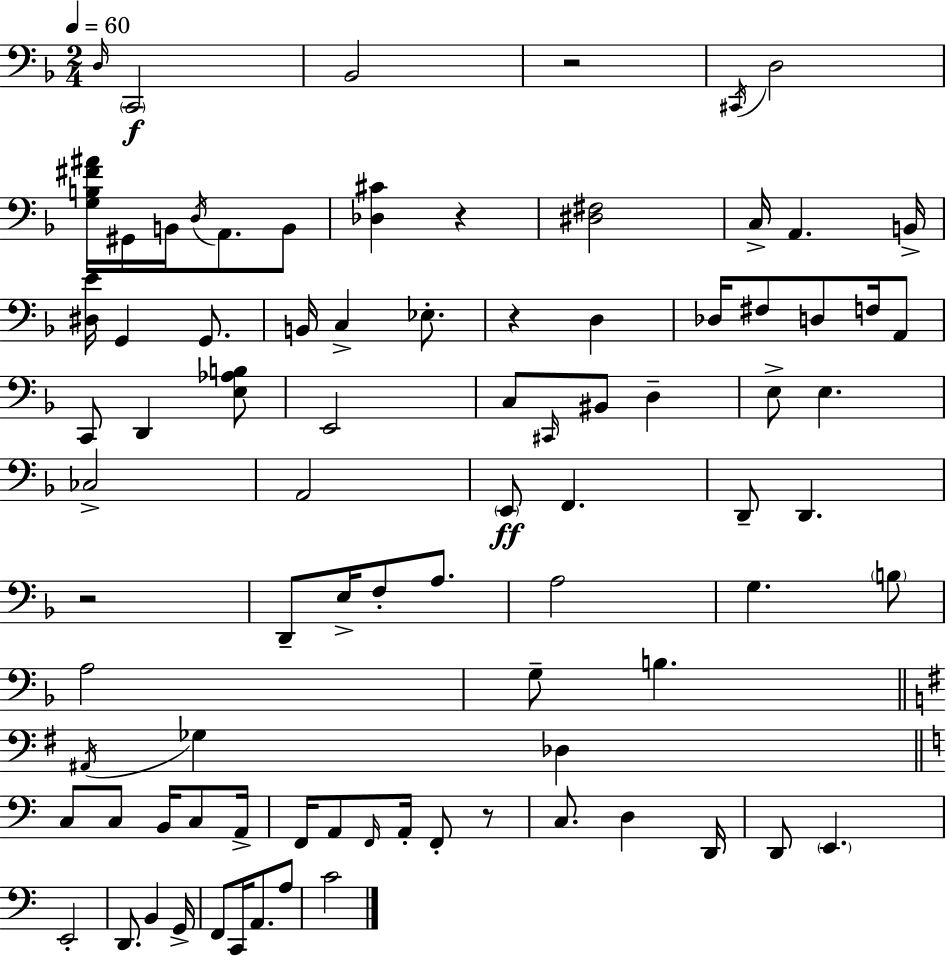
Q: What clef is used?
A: bass